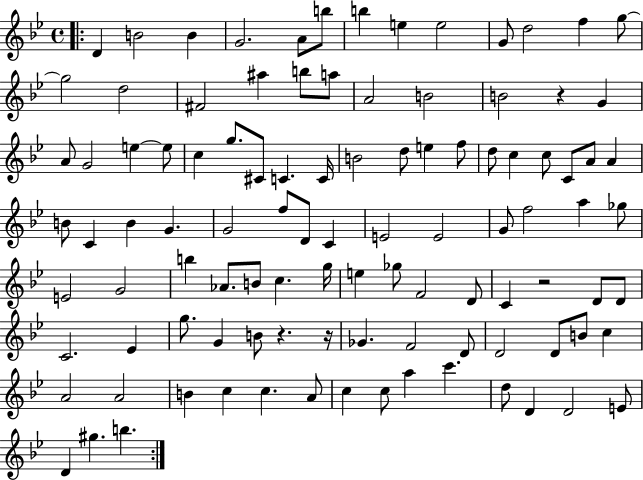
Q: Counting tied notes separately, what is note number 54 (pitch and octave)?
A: F5